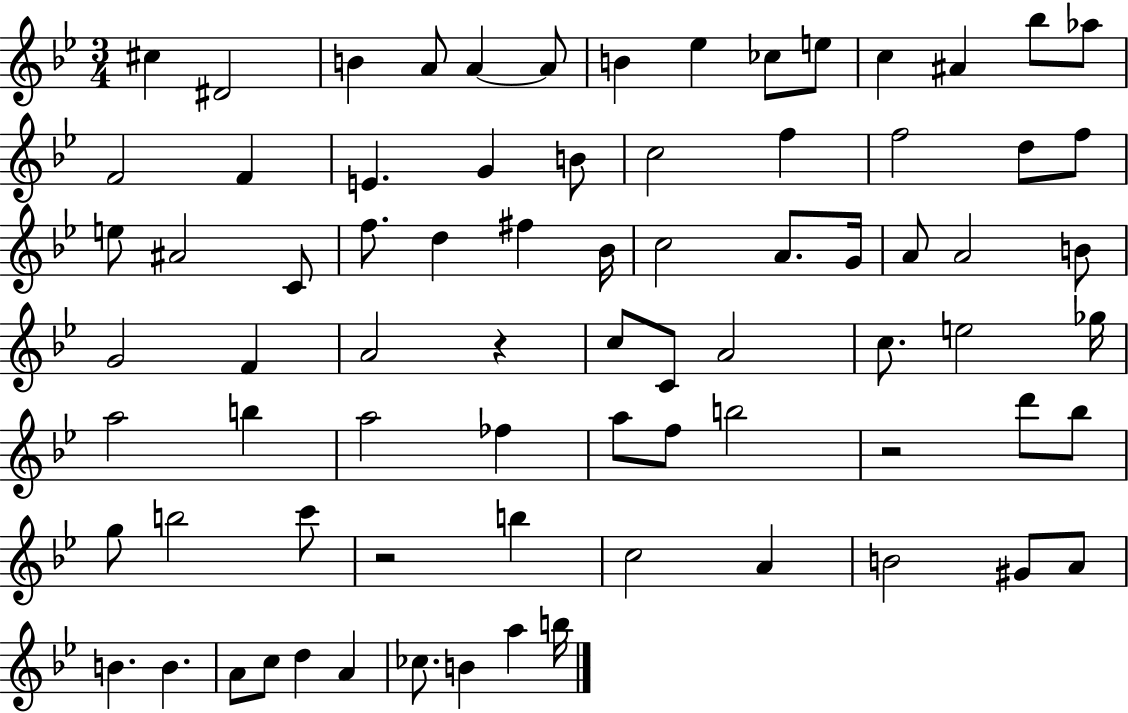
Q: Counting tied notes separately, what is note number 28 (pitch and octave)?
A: F5